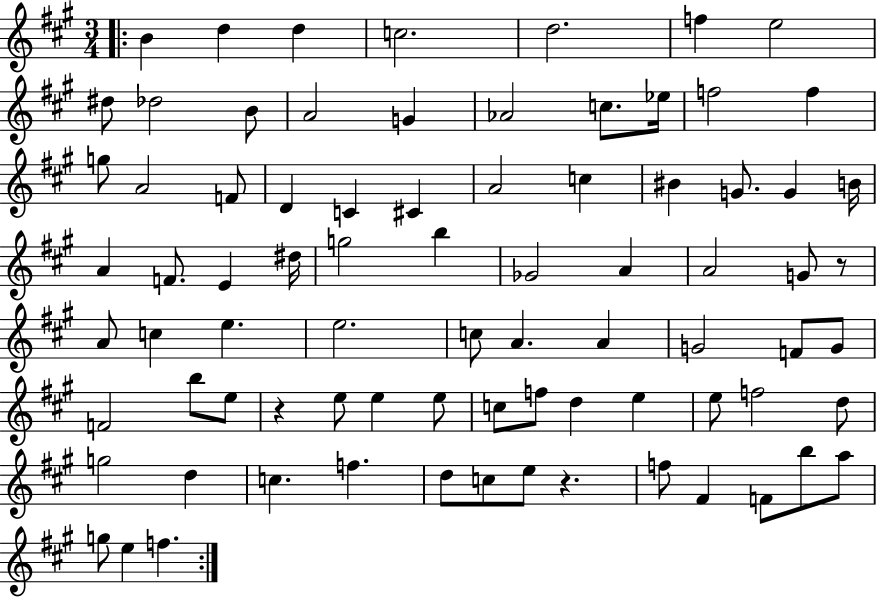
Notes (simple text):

B4/q D5/q D5/q C5/h. D5/h. F5/q E5/h D#5/e Db5/h B4/e A4/h G4/q Ab4/h C5/e. Eb5/s F5/h F5/q G5/e A4/h F4/e D4/q C4/q C#4/q A4/h C5/q B#4/q G4/e. G4/q B4/s A4/q F4/e. E4/q D#5/s G5/h B5/q Gb4/h A4/q A4/h G4/e R/e A4/e C5/q E5/q. E5/h. C5/e A4/q. A4/q G4/h F4/e G4/e F4/h B5/e E5/e R/q E5/e E5/q E5/e C5/e F5/e D5/q E5/q E5/e F5/h D5/e G5/h D5/q C5/q. F5/q. D5/e C5/e E5/e R/q. F5/e F#4/q F4/e B5/e A5/e G5/e E5/q F5/q.